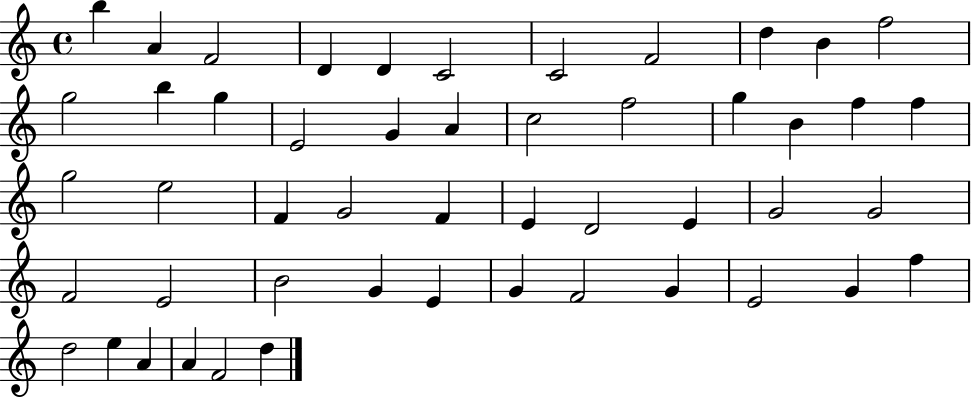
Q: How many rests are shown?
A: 0